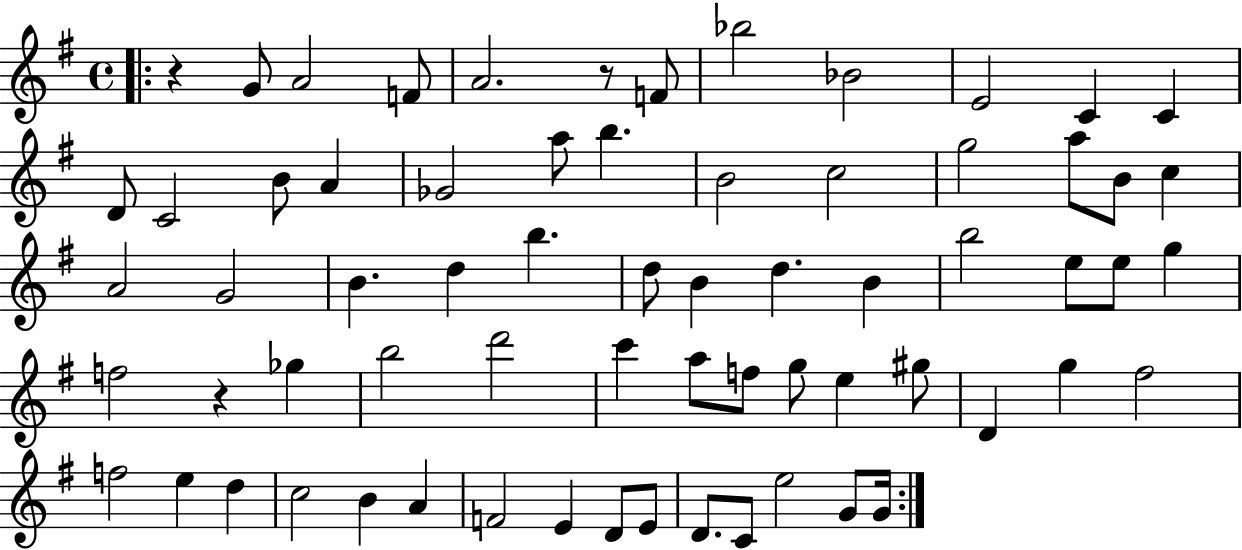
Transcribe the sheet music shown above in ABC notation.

X:1
T:
M:C
L:1/8
K:G
|: z2 G A4 =F | A6 z =F | _b4 _B4 | E4 C2 C2 |
D C4 B A2 | _G4 a b3 | B4 c4 | g4 a B c2 |
A4 G4 | B3 d2 b3 | d B2 d3 B2 | b4 e e g2 |
=f4 z2 _g2 | b4 d'4 | c'2 a =f g e2 ^g | D2 g2 f4 |
=f4 e2 d2 | c4 B2 A2 | =F4 E2 D E | D3/2 C e4 G G/2 :|